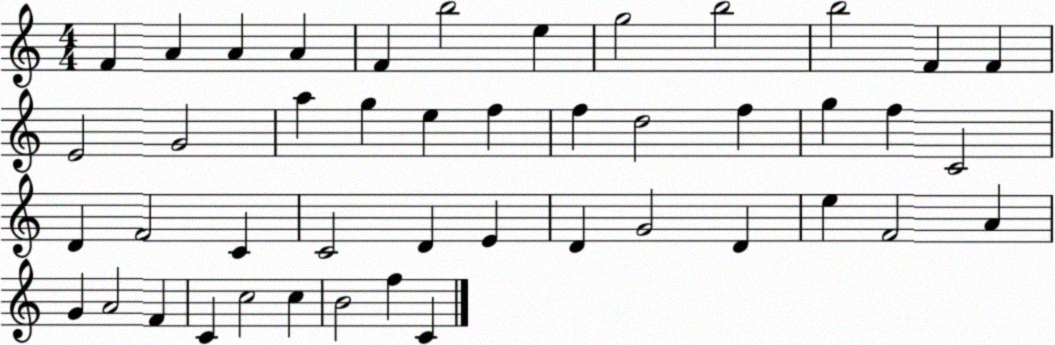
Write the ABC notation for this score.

X:1
T:
M:4/4
L:1/8
K:C
F2 A2 A2 A2 | F2 b4 e2 | g4 b4 | b4 F2 F2 |
E4 G4 | a2 g2 e2 f2 | f2 d4 f2 | g2 f2 C4 |
D2 F4 C2 | C4 D2 E2 | D2 G4 D2 | e2 F4 A2 |
G2 A4 F2 | C2 c4 c2 | B4 f2 C2 |]